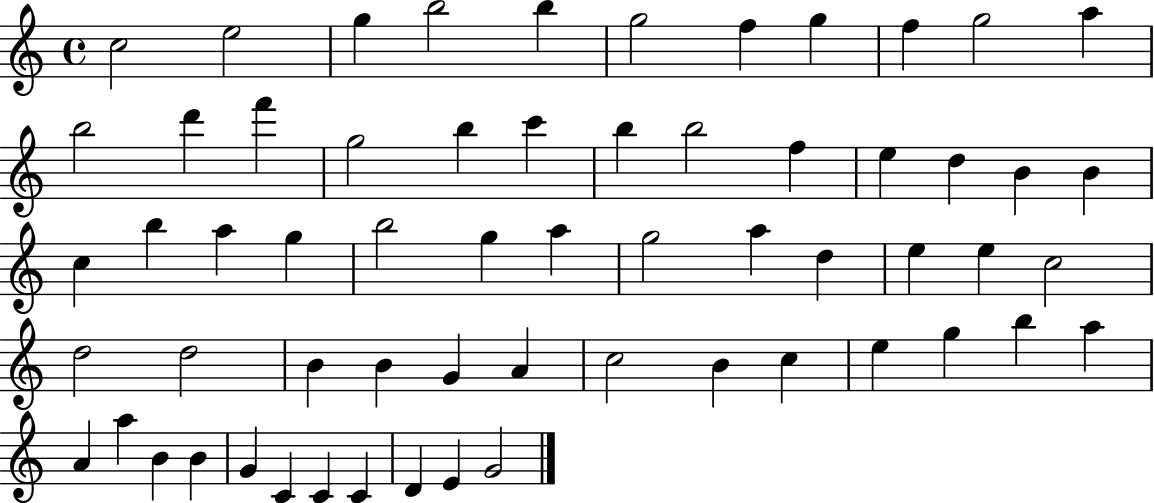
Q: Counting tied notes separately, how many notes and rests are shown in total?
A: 61